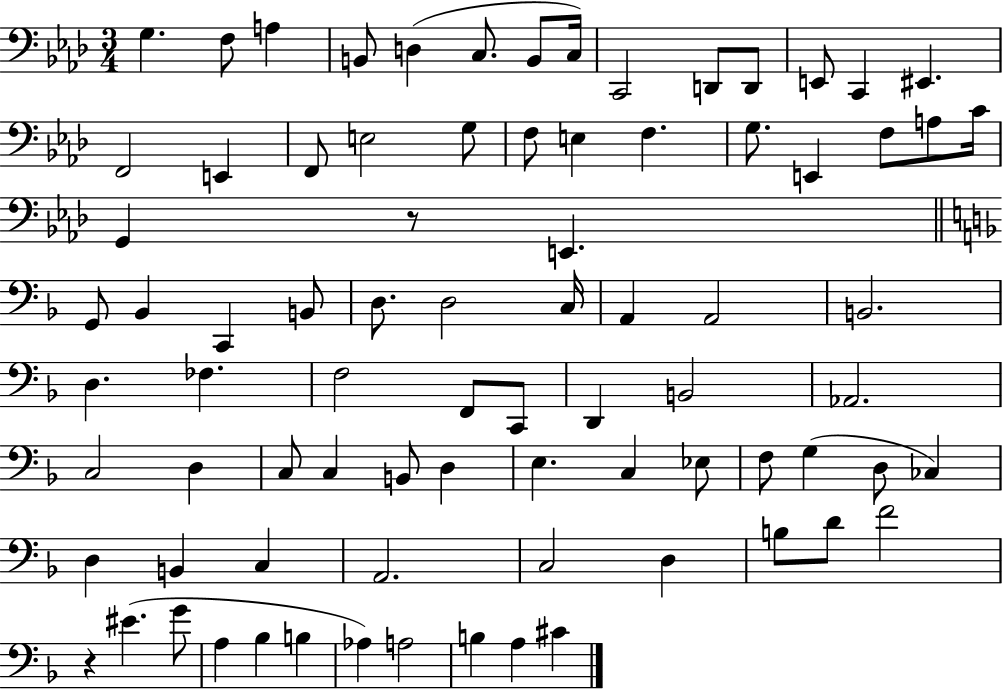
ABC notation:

X:1
T:
M:3/4
L:1/8
K:Ab clef=bass
G,3 F, =A,2 | =B,, (=D,2 C,3/2 =B,, C,/2) | C,,4 =D,, =D,, | =E,, C,,2 ^E,,3 |
F,,4 =E,,2 | F,, =E,4 G, | F, =E,2 F,3 | G,3/2 =E,,2 F, =A, C/2 |
G,,2 z =E,,3 ||
K:F clef=bass
G,, B,,2 C,,2 =B,, | D,3/2 D,4 C,/2 | A,,2 A,,4 | =B,,6 |
D,3 _F,3 | F,4 F,, C,, | D,,2 =B,,4 | _A,,6 |
C,4 D,2 | C, C,2 =B,, D,2 | E,3 C,2 _E, | F, (G,2 D, _C,2) |
D,2 =B,,2 C,2 | A,,6 | C,4 D,2 | =B, D F4 |
z2 (^E3 G | A,2 B,2 =B,2 | _A,2) =A,4 | =B,2 A,2 ^C2 |]